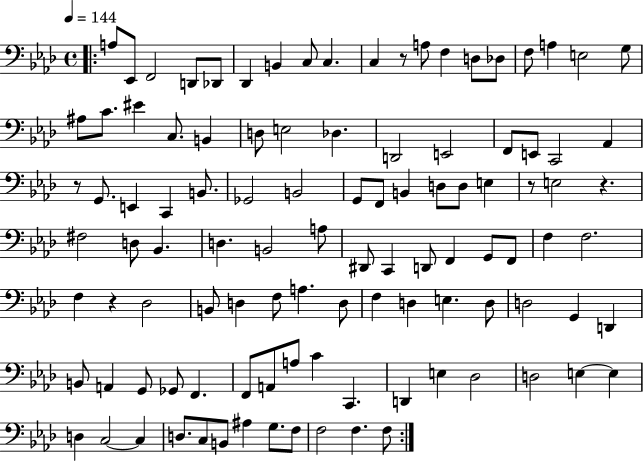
X:1
T:
M:C
L:1/8
Q:1/4=144
K:Ab clef=bass
|: =A, E,, F,,4 =D,, _D,, | D,,2 =B,,2 C, C,3 | C,2 z =A, F,2 =D, _D, | F, =A,2 =E,4 G, |
^A, C3/2 ^E2 C,3/2 =B,,2 | =D, =E,4 _D,3 | =D,,4 =E,,4 | F,, =E,, C,,4 A,,2 |
z G,,3/2 =E,,2 C,,2 =B,,3/2 | _G,,4 =B,,4 | G,, F,, =B,,2 =D, =D, =E,2 | z =E,4 z3 |
^F,4 =D, B,,3 | =D,3 =B,,4 =A, | ^D,, C,,2 =D,, F,,2 G,, F,, | F,2 F,6 |
F,2 z2 D,4 | =B,, =D,2 F, =A,3 =D, | F,2 =D,2 =E,3 =D, | =D,4 G,,2 =D,,2 |
=B,, =A,,2 G,, _G,, F,,3 | F,, =A,, =A, C2 C,,3 | =D,,2 =E,2 _D,4 | =D,4 =E,2- =E,2 |
=D,2 C,4- C,2 | =D,3/2 C, =B,, ^A,2 G,3/2 F, | F,4 F,3 F, :|